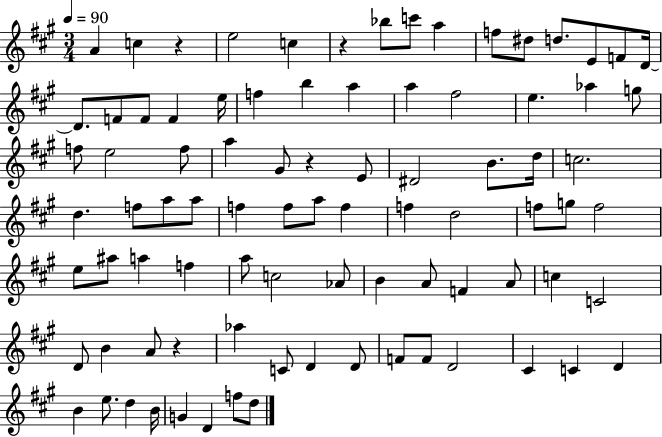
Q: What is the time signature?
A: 3/4